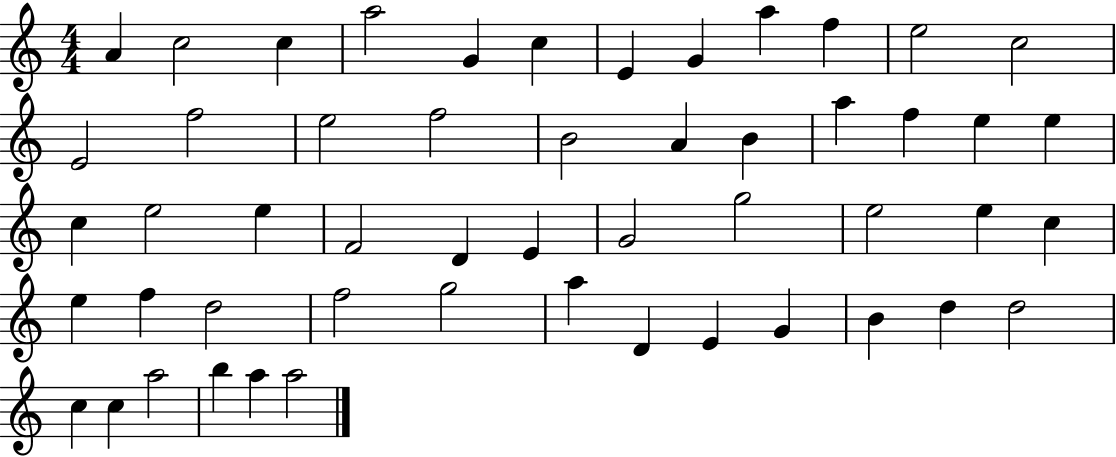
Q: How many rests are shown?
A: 0